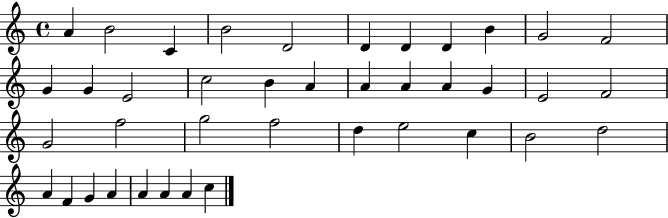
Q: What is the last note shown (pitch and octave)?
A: C5